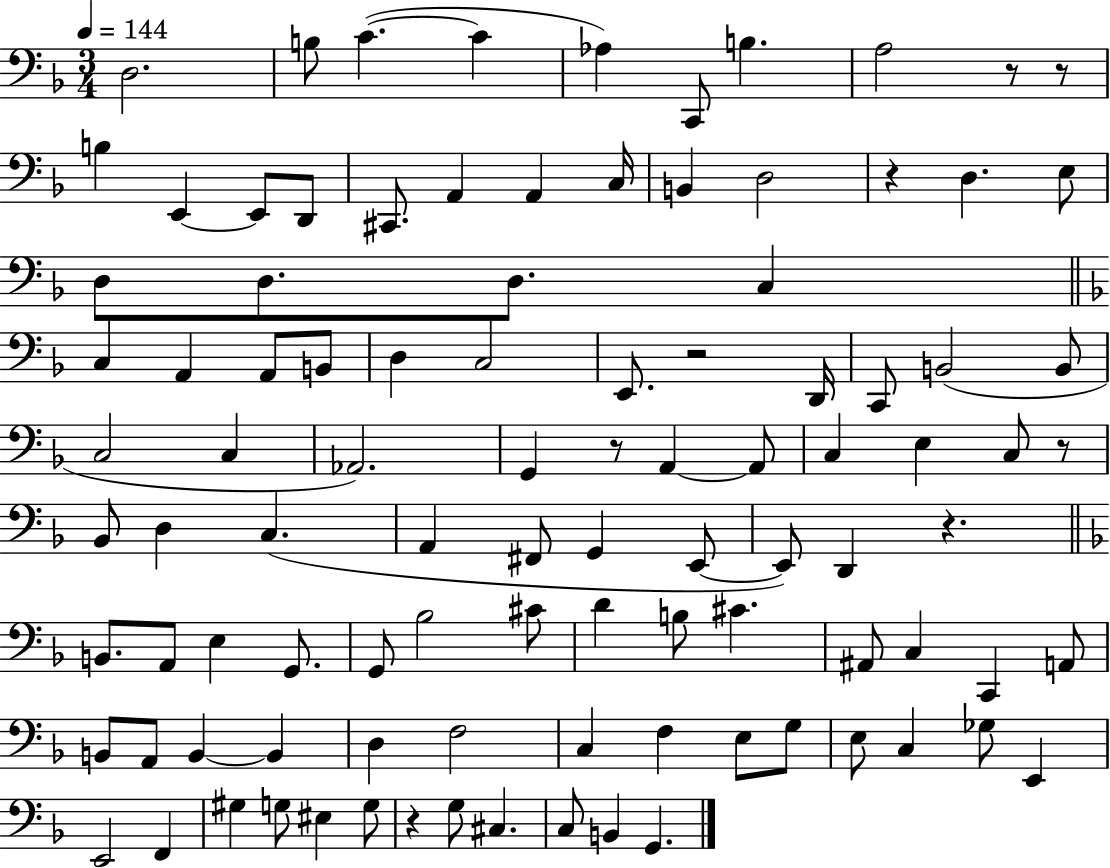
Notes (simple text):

D3/h. B3/e C4/q. C4/q Ab3/q C2/e B3/q. A3/h R/e R/e B3/q E2/q E2/e D2/e C#2/e. A2/q A2/q C3/s B2/q D3/h R/q D3/q. E3/e D3/e D3/e. D3/e. C3/q C3/q A2/q A2/e B2/e D3/q C3/h E2/e. R/h D2/s C2/e B2/h B2/e C3/h C3/q Ab2/h. G2/q R/e A2/q A2/e C3/q E3/q C3/e R/e Bb2/e D3/q C3/q. A2/q F#2/e G2/q E2/e E2/e D2/q R/q. B2/e. A2/e E3/q G2/e. G2/e Bb3/h C#4/e D4/q B3/e C#4/q. A#2/e C3/q C2/q A2/e B2/e A2/e B2/q B2/q D3/q F3/h C3/q F3/q E3/e G3/e E3/e C3/q Gb3/e E2/q E2/h F2/q G#3/q G3/e E#3/q G3/e R/q G3/e C#3/q. C3/e B2/q G2/q.